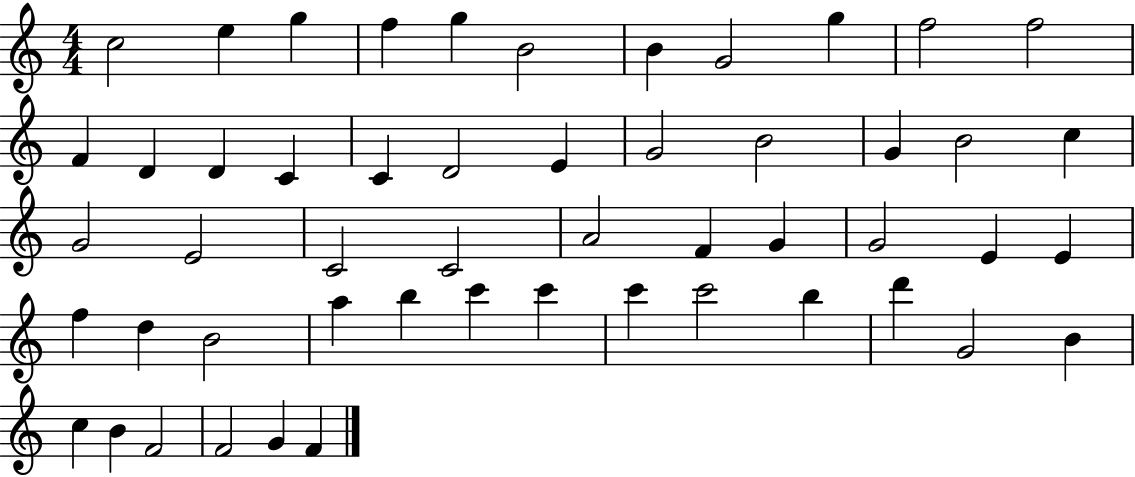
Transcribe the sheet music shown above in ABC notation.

X:1
T:
M:4/4
L:1/8
K:C
c4 e2 g2 | f2 g2 B4 | B2 G4 g2 | f4 f4 |
F2 D2 D2 C2 | C2 D4 E2 | G4 B4 | G2 B4 c2 |
G4 E4 | C4 C4 | A4 F2 G2 | G4 E2 E2 |
f2 d2 B4 | a2 b2 c'2 c'2 | c'2 c'4 b2 | d'2 G4 B2 |
c2 B2 F4 | F4 G2 F2 |]